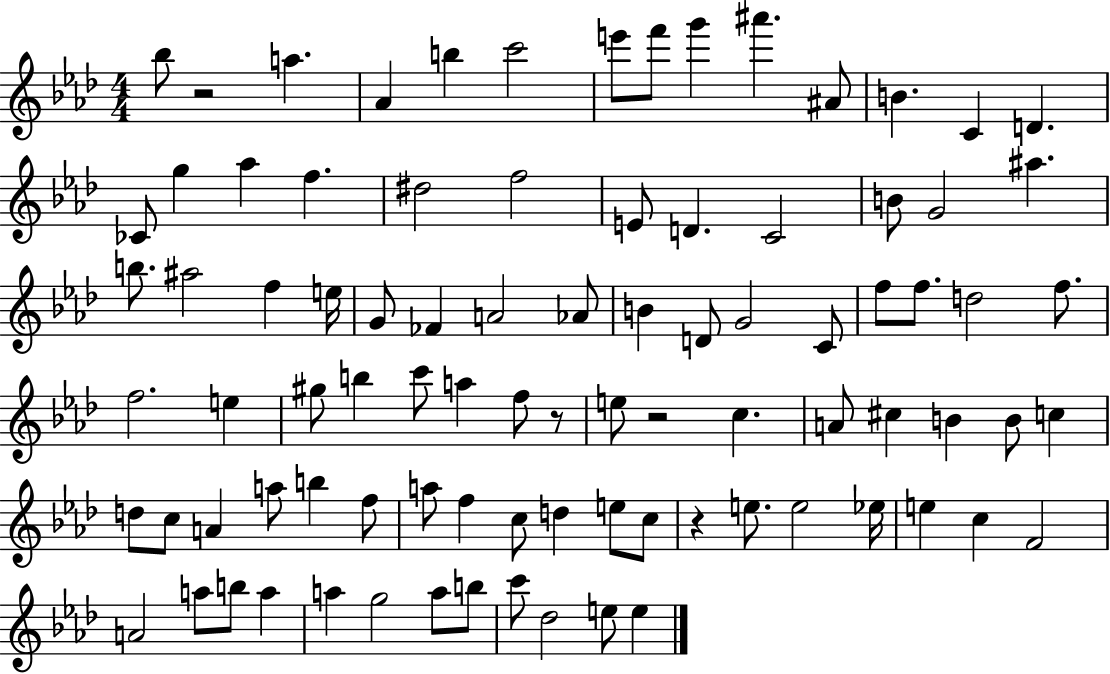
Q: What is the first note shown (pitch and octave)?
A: Bb5